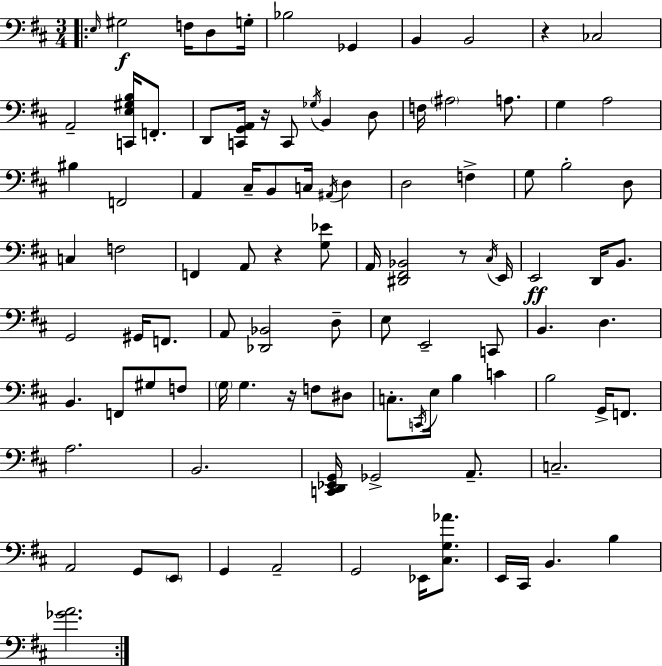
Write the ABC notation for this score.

X:1
T:
M:3/4
L:1/8
K:D clef=bass
|: {E,/2} !f!^G,4 =F,/2 D, .=G,/2 | _B,4 _G,,2 | B,,2 B,,4 | z2 _C,4 |
!tenuto!A,,4 [=C,,E,^G,B,]/2 .=F,,3/2 | D,, [=C,,G,,A,,]/2 z/2 =C,, {/_G,/2} B,,2 D, | =F,/2 ^A,4 =A,3/2 | G,2 A,4 |
^B,2 =F,,4 | A,,2 !tenuto!C,/2 B,, =C,/2 {/^A,,/2} D,2 | D,4 !accent!=F,2 | G, .B,4 D, |
=C,2 =F,4 | =F,,2 A,, z2 [G,_E] | A,,/2 [^D,,F,,_B,,]4 z {/C,/2} E,,/2 | !ff!E,,4 D,,/2 B,,3/2 |
G,,4 ^G,,/2 =F,,3/2 | A,, [_D,,_B,,]4 !tenuto!=D, | E, !tenuto!E,,4 =C,, | B,,3 D,3 |
B,,3 =F,, ^G, =F, | G,/2 G,3 z/2 =F, ^D, | .=C,3/2 {/=C,,/2} E,/2 B,2 =C2 | B,4 !accent!G,,/2 =F,,3/2 |
A,6 | B,,6 | [=C,,D,,_E,,G,,]/2 !accent!_G,,4 !tenuto!A,,3/2 | !tenuto!=C,6 |
A,,4 G,, E,, | G,,2 !tenuto!A,,4 | G,,4 _E,,/2 [C,G,_A]3/2 | E,,/2 C,,/2 B,,3 B,2 |
[_GA]6 :|